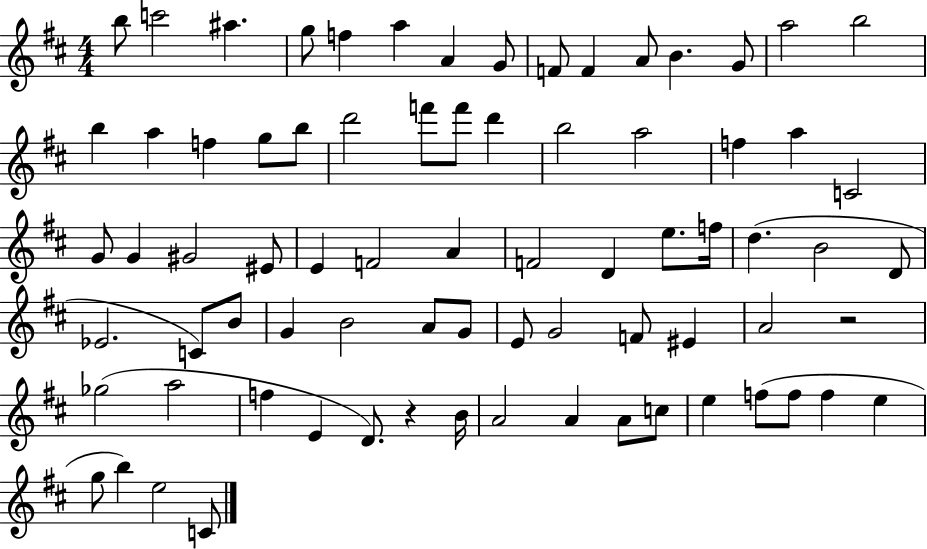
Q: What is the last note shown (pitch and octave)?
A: C4